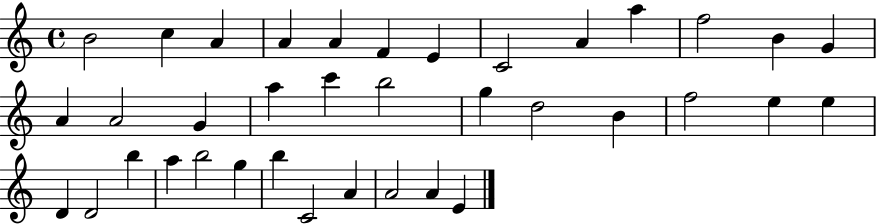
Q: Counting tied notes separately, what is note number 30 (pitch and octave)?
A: B5